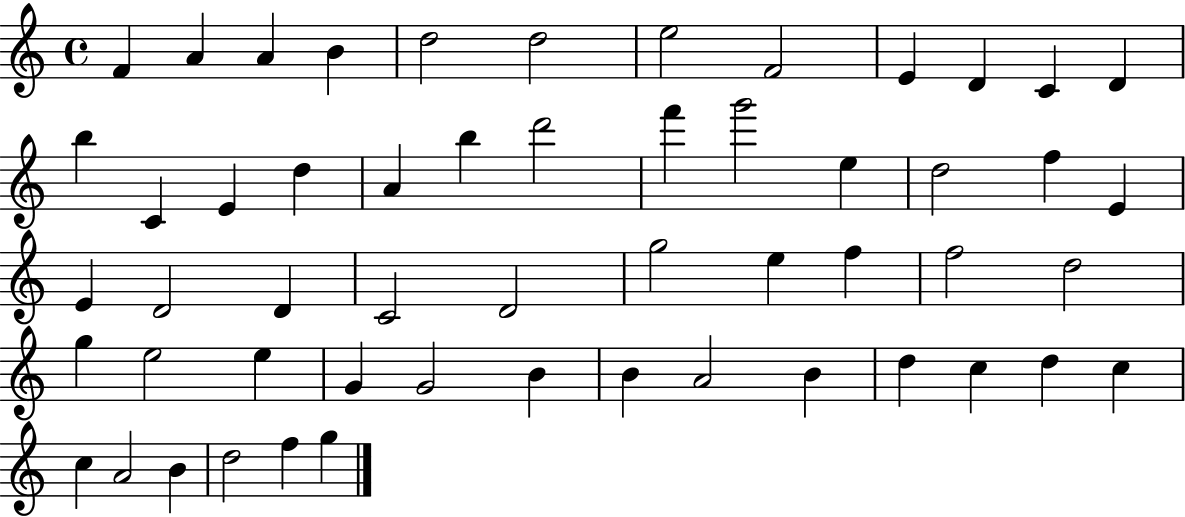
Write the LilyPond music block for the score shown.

{
  \clef treble
  \time 4/4
  \defaultTimeSignature
  \key c \major
  f'4 a'4 a'4 b'4 | d''2 d''2 | e''2 f'2 | e'4 d'4 c'4 d'4 | \break b''4 c'4 e'4 d''4 | a'4 b''4 d'''2 | f'''4 g'''2 e''4 | d''2 f''4 e'4 | \break e'4 d'2 d'4 | c'2 d'2 | g''2 e''4 f''4 | f''2 d''2 | \break g''4 e''2 e''4 | g'4 g'2 b'4 | b'4 a'2 b'4 | d''4 c''4 d''4 c''4 | \break c''4 a'2 b'4 | d''2 f''4 g''4 | \bar "|."
}